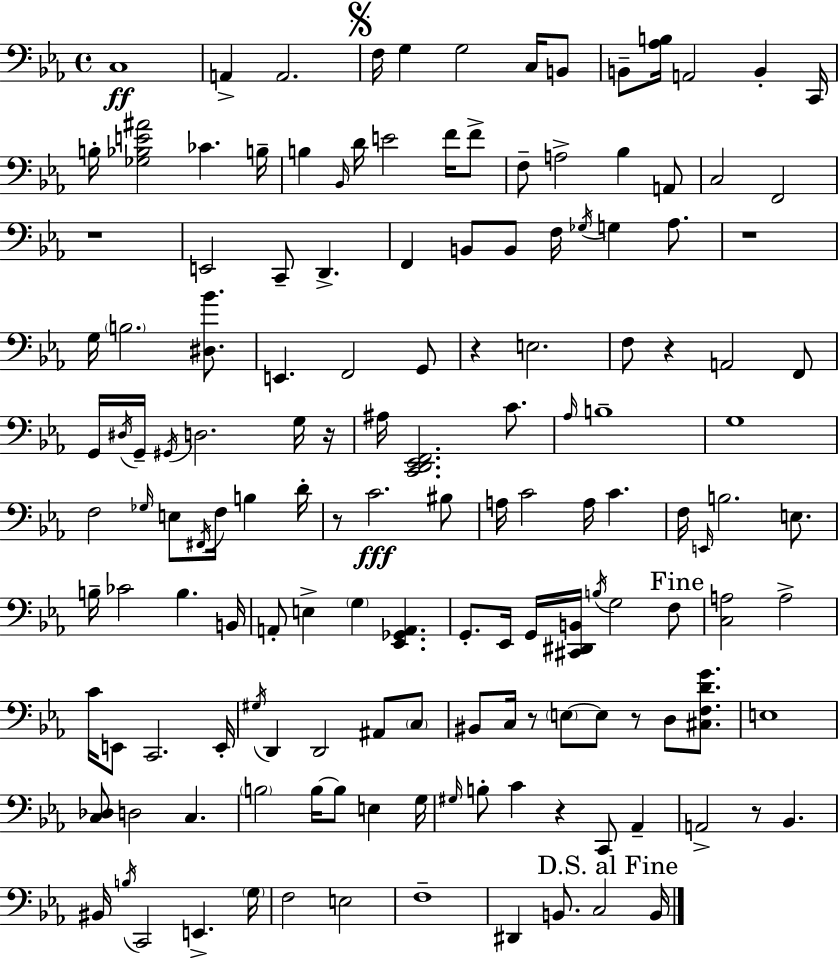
X:1
T:
M:C
L:1/8
K:Eb clef=bass
!ff!C,8 | !accent!=A,,2 =A,,6 !segno!| F,/2 G,2 G,4 C,/2 =B,, | !tenuto!=B,, [A,=B,]/2 =A,,4 .=B,,2 C,,/2 |
.=B,/2 [_G,_B,=E^A]4 _C3 !tenuto!=B,/2 | =B,2 {_B,,/2} D/2 =E4 F/2 !accent!F | !tenuto!F, !accent!=A,4 B,2 =A,, | C,4 F,,4 |
z8 | =E,,4 !tenuto!C,, !accent!D,,3 | F,,2 =B,, =B,, F,/2 {/_G,/2} =G,2 A,3/2 | z8 |
G,/2 =B,6 [^D,_B]3/2 | =E,,3 F,,4 G,, | z2 =E,6 | F, z2 =A,,4 F,, |
G,,/2 {/^D,/2} !tenuto!G,,/2 {/^G,,/2} =D,6 =G,/2 z/2 | ^A,/2 [C,,D,,E,,F,,]6 C3/2 | {A,/2} !tenuto!=B,8 | G,8 |
F,4 {_G,/2} =E, {/^F,,/2} =F,/2 =B,2 .D/2 | z !fff!C6 ^B, | =A,/2 C4 =A,/2 C3 | F,/2 {=E,,/2} =B,6 =E,3/2 |
!tenuto!=B,/2 _C4 =B,3 =B,,/2 | .=A,, !accent!=E,2 G,2 [_E,,_G,,=A,,]3 | .G,,3/2 E,,/2 G,,/2 [^C,,^D,,=B,,]/2 {/=B,/2} G,4 F, "^Fine"| [C,=A,]4 !accent!=A,4 |
C/2 =E,, C,,6 .=E,,/2 | {/^G,/2} D,,2 D,,4 ^A,, C, | ^B,, C,/2 z =E,- =E, z D, [^C,F,DG]3/2 | =E,8 |
[C,_D,] =D,4 C,3 | =B,4 =B,/2- =B, =E,2 G,/2 | {^G,/2} .=B, C2 z2 C,, !tenuto!A,,2 | !accent!=A,,4 z B,,3 |
^B,,/2 {/=B,/2} C,,4 !accent!=E,,3 G,/2 | F,4 =E,4 | !tenuto!F,8 | ^D,,2 =B,,3/2 C,4 =B,,/2 "^D.S. al Fine"|]